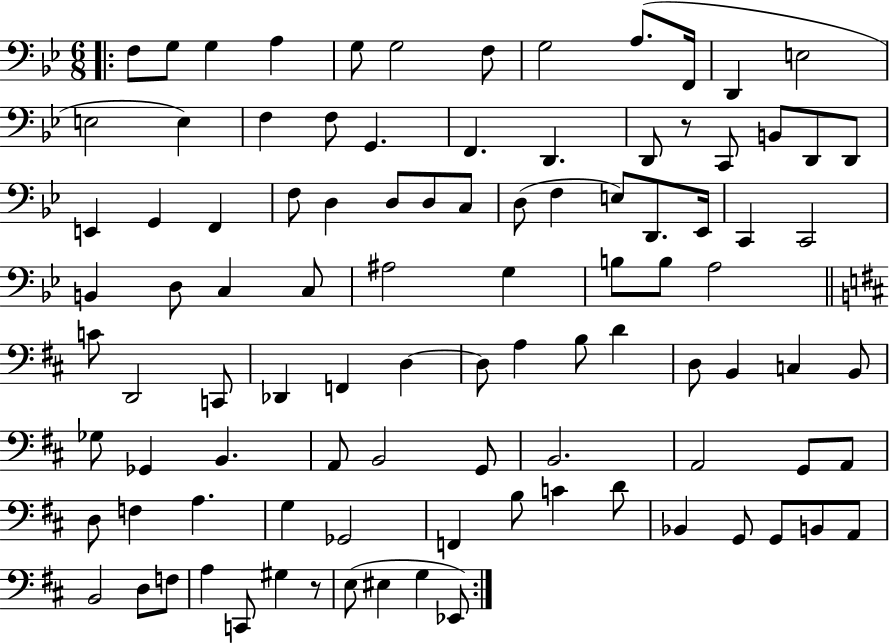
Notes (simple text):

F3/e G3/e G3/q A3/q G3/e G3/h F3/e G3/h A3/e. F2/s D2/q E3/h E3/h E3/q F3/q F3/e G2/q. F2/q. D2/q. D2/e R/e C2/e B2/e D2/e D2/e E2/q G2/q F2/q F3/e D3/q D3/e D3/e C3/e D3/e F3/q E3/e D2/e. Eb2/s C2/q C2/h B2/q D3/e C3/q C3/e A#3/h G3/q B3/e B3/e A3/h C4/e D2/h C2/e Db2/q F2/q D3/q D3/e A3/q B3/e D4/q D3/e B2/q C3/q B2/e Gb3/e Gb2/q B2/q. A2/e B2/h G2/e B2/h. A2/h G2/e A2/e D3/e F3/q A3/q. G3/q Gb2/h F2/q B3/e C4/q D4/e Bb2/q G2/e G2/e B2/e A2/e B2/h D3/e F3/e A3/q C2/e G#3/q R/e E3/e E#3/q G3/q Eb2/e